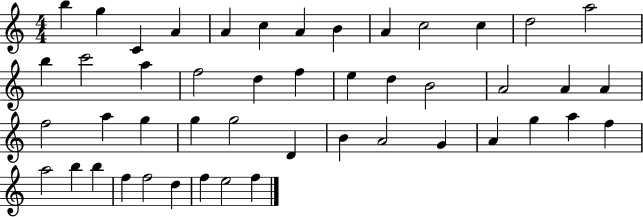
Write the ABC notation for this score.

X:1
T:
M:4/4
L:1/8
K:C
b2 g2 C2 A2 | A2 c2 A2 B2 | A2 c4 c2 | d4 a4 |
b2 c'4 a2 | f4 d2 f2 | e2 d2 B4 | A4 A2 A2 |
f4 a2 g2 | g2 g4 D2 | B2 A4 G2 | A2 g2 a2 f2 |
a4 b2 b2 | f2 f4 d2 | f2 e4 f2 |]